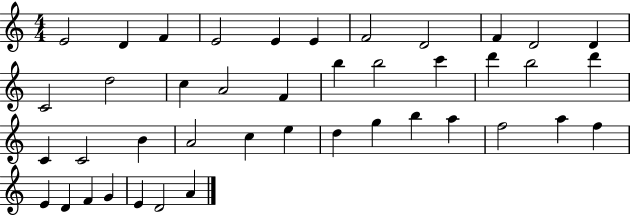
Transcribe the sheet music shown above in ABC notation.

X:1
T:
M:4/4
L:1/8
K:C
E4 D2 F2 | E4 E2 E2 | F4 D4 | F2 D4 D2 |
C4 d4 | c2 A4 F2 | b2 b4 c'2 | d'2 b4 d'2 |
C2 C4 B2 | A4 c2 e2 | d2 g2 b2 a2 | f4 a2 f2 |
E2 D2 F2 G2 | E2 D4 A2 |]